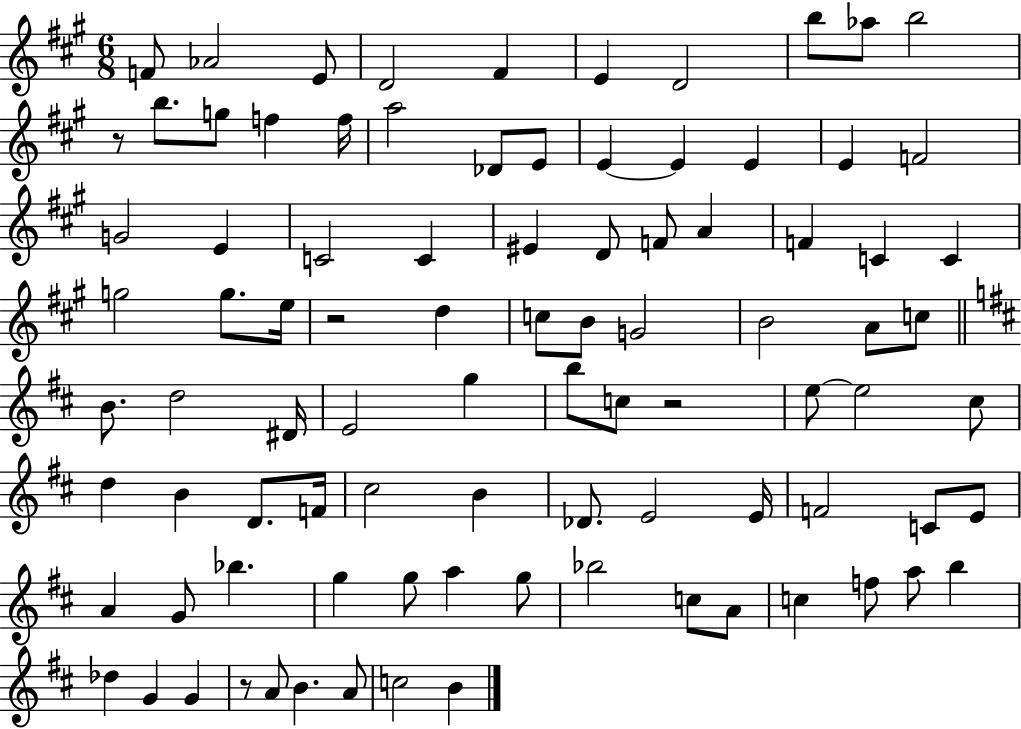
X:1
T:
M:6/8
L:1/8
K:A
=F _A4 E | D4 F2 | E2 D4 | b _a b4 |
z b3/2 =g =f2 =f/2 | a4 _D E | E2- E2 E2 | E2 =F4 |
=G4 E2 | =C4 =C2 | ^E2 D =F A2 | =F2 =C2 =C2 |
=g4 =g3/2 e/2 | z4 d2 | =c B =G4 | B4 A =c ||
K:Bm
B3/2 d4 ^D/2 | E4 g2 | b =c z4 | e- e4 c |
d2 B2 D3/2 =F/2 | c4 B2 | _D3/2 E4 E/2 | =F4 =C E |
A2 G _b3 | g2 g a2 g | _b4 =c A | =c2 =f a b2 |
_d2 G2 G2 | z A B3 A | =c4 B2 |]